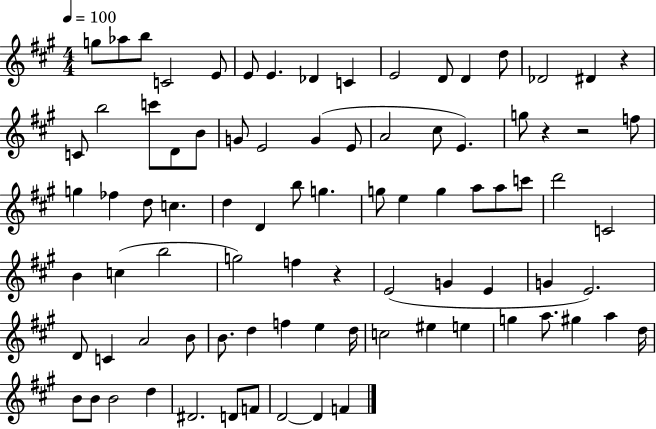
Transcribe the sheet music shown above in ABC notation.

X:1
T:
M:4/4
L:1/8
Q:1/4=100
K:A
=g _a b =C4 E | E E3 _D2 =C2 | E4 D D2 d | _D4 ^D2 z2 |
=C b4 =c' D B | =G E4 (=G2 E | A4 c E3) | =g z2 z4 =f |
=g2 _f2 d =c3 | d2 D2 b =g3 | =g e2 =g2 a a =c' | d'4 =C4 |
B2 (=c2 b4 | =g4) =f2 z2 | (E4 =G2 E2 | =G2 E6) |
D =C2 A4 B | B3/2 d2 =f2 e2 d/2 | =c4 ^e2 =e2 | =g2 a3/2 ^g2 a2 d/2 |
B B B4 d2 | ^D6 =D =F | D4- D2 =F2 |]